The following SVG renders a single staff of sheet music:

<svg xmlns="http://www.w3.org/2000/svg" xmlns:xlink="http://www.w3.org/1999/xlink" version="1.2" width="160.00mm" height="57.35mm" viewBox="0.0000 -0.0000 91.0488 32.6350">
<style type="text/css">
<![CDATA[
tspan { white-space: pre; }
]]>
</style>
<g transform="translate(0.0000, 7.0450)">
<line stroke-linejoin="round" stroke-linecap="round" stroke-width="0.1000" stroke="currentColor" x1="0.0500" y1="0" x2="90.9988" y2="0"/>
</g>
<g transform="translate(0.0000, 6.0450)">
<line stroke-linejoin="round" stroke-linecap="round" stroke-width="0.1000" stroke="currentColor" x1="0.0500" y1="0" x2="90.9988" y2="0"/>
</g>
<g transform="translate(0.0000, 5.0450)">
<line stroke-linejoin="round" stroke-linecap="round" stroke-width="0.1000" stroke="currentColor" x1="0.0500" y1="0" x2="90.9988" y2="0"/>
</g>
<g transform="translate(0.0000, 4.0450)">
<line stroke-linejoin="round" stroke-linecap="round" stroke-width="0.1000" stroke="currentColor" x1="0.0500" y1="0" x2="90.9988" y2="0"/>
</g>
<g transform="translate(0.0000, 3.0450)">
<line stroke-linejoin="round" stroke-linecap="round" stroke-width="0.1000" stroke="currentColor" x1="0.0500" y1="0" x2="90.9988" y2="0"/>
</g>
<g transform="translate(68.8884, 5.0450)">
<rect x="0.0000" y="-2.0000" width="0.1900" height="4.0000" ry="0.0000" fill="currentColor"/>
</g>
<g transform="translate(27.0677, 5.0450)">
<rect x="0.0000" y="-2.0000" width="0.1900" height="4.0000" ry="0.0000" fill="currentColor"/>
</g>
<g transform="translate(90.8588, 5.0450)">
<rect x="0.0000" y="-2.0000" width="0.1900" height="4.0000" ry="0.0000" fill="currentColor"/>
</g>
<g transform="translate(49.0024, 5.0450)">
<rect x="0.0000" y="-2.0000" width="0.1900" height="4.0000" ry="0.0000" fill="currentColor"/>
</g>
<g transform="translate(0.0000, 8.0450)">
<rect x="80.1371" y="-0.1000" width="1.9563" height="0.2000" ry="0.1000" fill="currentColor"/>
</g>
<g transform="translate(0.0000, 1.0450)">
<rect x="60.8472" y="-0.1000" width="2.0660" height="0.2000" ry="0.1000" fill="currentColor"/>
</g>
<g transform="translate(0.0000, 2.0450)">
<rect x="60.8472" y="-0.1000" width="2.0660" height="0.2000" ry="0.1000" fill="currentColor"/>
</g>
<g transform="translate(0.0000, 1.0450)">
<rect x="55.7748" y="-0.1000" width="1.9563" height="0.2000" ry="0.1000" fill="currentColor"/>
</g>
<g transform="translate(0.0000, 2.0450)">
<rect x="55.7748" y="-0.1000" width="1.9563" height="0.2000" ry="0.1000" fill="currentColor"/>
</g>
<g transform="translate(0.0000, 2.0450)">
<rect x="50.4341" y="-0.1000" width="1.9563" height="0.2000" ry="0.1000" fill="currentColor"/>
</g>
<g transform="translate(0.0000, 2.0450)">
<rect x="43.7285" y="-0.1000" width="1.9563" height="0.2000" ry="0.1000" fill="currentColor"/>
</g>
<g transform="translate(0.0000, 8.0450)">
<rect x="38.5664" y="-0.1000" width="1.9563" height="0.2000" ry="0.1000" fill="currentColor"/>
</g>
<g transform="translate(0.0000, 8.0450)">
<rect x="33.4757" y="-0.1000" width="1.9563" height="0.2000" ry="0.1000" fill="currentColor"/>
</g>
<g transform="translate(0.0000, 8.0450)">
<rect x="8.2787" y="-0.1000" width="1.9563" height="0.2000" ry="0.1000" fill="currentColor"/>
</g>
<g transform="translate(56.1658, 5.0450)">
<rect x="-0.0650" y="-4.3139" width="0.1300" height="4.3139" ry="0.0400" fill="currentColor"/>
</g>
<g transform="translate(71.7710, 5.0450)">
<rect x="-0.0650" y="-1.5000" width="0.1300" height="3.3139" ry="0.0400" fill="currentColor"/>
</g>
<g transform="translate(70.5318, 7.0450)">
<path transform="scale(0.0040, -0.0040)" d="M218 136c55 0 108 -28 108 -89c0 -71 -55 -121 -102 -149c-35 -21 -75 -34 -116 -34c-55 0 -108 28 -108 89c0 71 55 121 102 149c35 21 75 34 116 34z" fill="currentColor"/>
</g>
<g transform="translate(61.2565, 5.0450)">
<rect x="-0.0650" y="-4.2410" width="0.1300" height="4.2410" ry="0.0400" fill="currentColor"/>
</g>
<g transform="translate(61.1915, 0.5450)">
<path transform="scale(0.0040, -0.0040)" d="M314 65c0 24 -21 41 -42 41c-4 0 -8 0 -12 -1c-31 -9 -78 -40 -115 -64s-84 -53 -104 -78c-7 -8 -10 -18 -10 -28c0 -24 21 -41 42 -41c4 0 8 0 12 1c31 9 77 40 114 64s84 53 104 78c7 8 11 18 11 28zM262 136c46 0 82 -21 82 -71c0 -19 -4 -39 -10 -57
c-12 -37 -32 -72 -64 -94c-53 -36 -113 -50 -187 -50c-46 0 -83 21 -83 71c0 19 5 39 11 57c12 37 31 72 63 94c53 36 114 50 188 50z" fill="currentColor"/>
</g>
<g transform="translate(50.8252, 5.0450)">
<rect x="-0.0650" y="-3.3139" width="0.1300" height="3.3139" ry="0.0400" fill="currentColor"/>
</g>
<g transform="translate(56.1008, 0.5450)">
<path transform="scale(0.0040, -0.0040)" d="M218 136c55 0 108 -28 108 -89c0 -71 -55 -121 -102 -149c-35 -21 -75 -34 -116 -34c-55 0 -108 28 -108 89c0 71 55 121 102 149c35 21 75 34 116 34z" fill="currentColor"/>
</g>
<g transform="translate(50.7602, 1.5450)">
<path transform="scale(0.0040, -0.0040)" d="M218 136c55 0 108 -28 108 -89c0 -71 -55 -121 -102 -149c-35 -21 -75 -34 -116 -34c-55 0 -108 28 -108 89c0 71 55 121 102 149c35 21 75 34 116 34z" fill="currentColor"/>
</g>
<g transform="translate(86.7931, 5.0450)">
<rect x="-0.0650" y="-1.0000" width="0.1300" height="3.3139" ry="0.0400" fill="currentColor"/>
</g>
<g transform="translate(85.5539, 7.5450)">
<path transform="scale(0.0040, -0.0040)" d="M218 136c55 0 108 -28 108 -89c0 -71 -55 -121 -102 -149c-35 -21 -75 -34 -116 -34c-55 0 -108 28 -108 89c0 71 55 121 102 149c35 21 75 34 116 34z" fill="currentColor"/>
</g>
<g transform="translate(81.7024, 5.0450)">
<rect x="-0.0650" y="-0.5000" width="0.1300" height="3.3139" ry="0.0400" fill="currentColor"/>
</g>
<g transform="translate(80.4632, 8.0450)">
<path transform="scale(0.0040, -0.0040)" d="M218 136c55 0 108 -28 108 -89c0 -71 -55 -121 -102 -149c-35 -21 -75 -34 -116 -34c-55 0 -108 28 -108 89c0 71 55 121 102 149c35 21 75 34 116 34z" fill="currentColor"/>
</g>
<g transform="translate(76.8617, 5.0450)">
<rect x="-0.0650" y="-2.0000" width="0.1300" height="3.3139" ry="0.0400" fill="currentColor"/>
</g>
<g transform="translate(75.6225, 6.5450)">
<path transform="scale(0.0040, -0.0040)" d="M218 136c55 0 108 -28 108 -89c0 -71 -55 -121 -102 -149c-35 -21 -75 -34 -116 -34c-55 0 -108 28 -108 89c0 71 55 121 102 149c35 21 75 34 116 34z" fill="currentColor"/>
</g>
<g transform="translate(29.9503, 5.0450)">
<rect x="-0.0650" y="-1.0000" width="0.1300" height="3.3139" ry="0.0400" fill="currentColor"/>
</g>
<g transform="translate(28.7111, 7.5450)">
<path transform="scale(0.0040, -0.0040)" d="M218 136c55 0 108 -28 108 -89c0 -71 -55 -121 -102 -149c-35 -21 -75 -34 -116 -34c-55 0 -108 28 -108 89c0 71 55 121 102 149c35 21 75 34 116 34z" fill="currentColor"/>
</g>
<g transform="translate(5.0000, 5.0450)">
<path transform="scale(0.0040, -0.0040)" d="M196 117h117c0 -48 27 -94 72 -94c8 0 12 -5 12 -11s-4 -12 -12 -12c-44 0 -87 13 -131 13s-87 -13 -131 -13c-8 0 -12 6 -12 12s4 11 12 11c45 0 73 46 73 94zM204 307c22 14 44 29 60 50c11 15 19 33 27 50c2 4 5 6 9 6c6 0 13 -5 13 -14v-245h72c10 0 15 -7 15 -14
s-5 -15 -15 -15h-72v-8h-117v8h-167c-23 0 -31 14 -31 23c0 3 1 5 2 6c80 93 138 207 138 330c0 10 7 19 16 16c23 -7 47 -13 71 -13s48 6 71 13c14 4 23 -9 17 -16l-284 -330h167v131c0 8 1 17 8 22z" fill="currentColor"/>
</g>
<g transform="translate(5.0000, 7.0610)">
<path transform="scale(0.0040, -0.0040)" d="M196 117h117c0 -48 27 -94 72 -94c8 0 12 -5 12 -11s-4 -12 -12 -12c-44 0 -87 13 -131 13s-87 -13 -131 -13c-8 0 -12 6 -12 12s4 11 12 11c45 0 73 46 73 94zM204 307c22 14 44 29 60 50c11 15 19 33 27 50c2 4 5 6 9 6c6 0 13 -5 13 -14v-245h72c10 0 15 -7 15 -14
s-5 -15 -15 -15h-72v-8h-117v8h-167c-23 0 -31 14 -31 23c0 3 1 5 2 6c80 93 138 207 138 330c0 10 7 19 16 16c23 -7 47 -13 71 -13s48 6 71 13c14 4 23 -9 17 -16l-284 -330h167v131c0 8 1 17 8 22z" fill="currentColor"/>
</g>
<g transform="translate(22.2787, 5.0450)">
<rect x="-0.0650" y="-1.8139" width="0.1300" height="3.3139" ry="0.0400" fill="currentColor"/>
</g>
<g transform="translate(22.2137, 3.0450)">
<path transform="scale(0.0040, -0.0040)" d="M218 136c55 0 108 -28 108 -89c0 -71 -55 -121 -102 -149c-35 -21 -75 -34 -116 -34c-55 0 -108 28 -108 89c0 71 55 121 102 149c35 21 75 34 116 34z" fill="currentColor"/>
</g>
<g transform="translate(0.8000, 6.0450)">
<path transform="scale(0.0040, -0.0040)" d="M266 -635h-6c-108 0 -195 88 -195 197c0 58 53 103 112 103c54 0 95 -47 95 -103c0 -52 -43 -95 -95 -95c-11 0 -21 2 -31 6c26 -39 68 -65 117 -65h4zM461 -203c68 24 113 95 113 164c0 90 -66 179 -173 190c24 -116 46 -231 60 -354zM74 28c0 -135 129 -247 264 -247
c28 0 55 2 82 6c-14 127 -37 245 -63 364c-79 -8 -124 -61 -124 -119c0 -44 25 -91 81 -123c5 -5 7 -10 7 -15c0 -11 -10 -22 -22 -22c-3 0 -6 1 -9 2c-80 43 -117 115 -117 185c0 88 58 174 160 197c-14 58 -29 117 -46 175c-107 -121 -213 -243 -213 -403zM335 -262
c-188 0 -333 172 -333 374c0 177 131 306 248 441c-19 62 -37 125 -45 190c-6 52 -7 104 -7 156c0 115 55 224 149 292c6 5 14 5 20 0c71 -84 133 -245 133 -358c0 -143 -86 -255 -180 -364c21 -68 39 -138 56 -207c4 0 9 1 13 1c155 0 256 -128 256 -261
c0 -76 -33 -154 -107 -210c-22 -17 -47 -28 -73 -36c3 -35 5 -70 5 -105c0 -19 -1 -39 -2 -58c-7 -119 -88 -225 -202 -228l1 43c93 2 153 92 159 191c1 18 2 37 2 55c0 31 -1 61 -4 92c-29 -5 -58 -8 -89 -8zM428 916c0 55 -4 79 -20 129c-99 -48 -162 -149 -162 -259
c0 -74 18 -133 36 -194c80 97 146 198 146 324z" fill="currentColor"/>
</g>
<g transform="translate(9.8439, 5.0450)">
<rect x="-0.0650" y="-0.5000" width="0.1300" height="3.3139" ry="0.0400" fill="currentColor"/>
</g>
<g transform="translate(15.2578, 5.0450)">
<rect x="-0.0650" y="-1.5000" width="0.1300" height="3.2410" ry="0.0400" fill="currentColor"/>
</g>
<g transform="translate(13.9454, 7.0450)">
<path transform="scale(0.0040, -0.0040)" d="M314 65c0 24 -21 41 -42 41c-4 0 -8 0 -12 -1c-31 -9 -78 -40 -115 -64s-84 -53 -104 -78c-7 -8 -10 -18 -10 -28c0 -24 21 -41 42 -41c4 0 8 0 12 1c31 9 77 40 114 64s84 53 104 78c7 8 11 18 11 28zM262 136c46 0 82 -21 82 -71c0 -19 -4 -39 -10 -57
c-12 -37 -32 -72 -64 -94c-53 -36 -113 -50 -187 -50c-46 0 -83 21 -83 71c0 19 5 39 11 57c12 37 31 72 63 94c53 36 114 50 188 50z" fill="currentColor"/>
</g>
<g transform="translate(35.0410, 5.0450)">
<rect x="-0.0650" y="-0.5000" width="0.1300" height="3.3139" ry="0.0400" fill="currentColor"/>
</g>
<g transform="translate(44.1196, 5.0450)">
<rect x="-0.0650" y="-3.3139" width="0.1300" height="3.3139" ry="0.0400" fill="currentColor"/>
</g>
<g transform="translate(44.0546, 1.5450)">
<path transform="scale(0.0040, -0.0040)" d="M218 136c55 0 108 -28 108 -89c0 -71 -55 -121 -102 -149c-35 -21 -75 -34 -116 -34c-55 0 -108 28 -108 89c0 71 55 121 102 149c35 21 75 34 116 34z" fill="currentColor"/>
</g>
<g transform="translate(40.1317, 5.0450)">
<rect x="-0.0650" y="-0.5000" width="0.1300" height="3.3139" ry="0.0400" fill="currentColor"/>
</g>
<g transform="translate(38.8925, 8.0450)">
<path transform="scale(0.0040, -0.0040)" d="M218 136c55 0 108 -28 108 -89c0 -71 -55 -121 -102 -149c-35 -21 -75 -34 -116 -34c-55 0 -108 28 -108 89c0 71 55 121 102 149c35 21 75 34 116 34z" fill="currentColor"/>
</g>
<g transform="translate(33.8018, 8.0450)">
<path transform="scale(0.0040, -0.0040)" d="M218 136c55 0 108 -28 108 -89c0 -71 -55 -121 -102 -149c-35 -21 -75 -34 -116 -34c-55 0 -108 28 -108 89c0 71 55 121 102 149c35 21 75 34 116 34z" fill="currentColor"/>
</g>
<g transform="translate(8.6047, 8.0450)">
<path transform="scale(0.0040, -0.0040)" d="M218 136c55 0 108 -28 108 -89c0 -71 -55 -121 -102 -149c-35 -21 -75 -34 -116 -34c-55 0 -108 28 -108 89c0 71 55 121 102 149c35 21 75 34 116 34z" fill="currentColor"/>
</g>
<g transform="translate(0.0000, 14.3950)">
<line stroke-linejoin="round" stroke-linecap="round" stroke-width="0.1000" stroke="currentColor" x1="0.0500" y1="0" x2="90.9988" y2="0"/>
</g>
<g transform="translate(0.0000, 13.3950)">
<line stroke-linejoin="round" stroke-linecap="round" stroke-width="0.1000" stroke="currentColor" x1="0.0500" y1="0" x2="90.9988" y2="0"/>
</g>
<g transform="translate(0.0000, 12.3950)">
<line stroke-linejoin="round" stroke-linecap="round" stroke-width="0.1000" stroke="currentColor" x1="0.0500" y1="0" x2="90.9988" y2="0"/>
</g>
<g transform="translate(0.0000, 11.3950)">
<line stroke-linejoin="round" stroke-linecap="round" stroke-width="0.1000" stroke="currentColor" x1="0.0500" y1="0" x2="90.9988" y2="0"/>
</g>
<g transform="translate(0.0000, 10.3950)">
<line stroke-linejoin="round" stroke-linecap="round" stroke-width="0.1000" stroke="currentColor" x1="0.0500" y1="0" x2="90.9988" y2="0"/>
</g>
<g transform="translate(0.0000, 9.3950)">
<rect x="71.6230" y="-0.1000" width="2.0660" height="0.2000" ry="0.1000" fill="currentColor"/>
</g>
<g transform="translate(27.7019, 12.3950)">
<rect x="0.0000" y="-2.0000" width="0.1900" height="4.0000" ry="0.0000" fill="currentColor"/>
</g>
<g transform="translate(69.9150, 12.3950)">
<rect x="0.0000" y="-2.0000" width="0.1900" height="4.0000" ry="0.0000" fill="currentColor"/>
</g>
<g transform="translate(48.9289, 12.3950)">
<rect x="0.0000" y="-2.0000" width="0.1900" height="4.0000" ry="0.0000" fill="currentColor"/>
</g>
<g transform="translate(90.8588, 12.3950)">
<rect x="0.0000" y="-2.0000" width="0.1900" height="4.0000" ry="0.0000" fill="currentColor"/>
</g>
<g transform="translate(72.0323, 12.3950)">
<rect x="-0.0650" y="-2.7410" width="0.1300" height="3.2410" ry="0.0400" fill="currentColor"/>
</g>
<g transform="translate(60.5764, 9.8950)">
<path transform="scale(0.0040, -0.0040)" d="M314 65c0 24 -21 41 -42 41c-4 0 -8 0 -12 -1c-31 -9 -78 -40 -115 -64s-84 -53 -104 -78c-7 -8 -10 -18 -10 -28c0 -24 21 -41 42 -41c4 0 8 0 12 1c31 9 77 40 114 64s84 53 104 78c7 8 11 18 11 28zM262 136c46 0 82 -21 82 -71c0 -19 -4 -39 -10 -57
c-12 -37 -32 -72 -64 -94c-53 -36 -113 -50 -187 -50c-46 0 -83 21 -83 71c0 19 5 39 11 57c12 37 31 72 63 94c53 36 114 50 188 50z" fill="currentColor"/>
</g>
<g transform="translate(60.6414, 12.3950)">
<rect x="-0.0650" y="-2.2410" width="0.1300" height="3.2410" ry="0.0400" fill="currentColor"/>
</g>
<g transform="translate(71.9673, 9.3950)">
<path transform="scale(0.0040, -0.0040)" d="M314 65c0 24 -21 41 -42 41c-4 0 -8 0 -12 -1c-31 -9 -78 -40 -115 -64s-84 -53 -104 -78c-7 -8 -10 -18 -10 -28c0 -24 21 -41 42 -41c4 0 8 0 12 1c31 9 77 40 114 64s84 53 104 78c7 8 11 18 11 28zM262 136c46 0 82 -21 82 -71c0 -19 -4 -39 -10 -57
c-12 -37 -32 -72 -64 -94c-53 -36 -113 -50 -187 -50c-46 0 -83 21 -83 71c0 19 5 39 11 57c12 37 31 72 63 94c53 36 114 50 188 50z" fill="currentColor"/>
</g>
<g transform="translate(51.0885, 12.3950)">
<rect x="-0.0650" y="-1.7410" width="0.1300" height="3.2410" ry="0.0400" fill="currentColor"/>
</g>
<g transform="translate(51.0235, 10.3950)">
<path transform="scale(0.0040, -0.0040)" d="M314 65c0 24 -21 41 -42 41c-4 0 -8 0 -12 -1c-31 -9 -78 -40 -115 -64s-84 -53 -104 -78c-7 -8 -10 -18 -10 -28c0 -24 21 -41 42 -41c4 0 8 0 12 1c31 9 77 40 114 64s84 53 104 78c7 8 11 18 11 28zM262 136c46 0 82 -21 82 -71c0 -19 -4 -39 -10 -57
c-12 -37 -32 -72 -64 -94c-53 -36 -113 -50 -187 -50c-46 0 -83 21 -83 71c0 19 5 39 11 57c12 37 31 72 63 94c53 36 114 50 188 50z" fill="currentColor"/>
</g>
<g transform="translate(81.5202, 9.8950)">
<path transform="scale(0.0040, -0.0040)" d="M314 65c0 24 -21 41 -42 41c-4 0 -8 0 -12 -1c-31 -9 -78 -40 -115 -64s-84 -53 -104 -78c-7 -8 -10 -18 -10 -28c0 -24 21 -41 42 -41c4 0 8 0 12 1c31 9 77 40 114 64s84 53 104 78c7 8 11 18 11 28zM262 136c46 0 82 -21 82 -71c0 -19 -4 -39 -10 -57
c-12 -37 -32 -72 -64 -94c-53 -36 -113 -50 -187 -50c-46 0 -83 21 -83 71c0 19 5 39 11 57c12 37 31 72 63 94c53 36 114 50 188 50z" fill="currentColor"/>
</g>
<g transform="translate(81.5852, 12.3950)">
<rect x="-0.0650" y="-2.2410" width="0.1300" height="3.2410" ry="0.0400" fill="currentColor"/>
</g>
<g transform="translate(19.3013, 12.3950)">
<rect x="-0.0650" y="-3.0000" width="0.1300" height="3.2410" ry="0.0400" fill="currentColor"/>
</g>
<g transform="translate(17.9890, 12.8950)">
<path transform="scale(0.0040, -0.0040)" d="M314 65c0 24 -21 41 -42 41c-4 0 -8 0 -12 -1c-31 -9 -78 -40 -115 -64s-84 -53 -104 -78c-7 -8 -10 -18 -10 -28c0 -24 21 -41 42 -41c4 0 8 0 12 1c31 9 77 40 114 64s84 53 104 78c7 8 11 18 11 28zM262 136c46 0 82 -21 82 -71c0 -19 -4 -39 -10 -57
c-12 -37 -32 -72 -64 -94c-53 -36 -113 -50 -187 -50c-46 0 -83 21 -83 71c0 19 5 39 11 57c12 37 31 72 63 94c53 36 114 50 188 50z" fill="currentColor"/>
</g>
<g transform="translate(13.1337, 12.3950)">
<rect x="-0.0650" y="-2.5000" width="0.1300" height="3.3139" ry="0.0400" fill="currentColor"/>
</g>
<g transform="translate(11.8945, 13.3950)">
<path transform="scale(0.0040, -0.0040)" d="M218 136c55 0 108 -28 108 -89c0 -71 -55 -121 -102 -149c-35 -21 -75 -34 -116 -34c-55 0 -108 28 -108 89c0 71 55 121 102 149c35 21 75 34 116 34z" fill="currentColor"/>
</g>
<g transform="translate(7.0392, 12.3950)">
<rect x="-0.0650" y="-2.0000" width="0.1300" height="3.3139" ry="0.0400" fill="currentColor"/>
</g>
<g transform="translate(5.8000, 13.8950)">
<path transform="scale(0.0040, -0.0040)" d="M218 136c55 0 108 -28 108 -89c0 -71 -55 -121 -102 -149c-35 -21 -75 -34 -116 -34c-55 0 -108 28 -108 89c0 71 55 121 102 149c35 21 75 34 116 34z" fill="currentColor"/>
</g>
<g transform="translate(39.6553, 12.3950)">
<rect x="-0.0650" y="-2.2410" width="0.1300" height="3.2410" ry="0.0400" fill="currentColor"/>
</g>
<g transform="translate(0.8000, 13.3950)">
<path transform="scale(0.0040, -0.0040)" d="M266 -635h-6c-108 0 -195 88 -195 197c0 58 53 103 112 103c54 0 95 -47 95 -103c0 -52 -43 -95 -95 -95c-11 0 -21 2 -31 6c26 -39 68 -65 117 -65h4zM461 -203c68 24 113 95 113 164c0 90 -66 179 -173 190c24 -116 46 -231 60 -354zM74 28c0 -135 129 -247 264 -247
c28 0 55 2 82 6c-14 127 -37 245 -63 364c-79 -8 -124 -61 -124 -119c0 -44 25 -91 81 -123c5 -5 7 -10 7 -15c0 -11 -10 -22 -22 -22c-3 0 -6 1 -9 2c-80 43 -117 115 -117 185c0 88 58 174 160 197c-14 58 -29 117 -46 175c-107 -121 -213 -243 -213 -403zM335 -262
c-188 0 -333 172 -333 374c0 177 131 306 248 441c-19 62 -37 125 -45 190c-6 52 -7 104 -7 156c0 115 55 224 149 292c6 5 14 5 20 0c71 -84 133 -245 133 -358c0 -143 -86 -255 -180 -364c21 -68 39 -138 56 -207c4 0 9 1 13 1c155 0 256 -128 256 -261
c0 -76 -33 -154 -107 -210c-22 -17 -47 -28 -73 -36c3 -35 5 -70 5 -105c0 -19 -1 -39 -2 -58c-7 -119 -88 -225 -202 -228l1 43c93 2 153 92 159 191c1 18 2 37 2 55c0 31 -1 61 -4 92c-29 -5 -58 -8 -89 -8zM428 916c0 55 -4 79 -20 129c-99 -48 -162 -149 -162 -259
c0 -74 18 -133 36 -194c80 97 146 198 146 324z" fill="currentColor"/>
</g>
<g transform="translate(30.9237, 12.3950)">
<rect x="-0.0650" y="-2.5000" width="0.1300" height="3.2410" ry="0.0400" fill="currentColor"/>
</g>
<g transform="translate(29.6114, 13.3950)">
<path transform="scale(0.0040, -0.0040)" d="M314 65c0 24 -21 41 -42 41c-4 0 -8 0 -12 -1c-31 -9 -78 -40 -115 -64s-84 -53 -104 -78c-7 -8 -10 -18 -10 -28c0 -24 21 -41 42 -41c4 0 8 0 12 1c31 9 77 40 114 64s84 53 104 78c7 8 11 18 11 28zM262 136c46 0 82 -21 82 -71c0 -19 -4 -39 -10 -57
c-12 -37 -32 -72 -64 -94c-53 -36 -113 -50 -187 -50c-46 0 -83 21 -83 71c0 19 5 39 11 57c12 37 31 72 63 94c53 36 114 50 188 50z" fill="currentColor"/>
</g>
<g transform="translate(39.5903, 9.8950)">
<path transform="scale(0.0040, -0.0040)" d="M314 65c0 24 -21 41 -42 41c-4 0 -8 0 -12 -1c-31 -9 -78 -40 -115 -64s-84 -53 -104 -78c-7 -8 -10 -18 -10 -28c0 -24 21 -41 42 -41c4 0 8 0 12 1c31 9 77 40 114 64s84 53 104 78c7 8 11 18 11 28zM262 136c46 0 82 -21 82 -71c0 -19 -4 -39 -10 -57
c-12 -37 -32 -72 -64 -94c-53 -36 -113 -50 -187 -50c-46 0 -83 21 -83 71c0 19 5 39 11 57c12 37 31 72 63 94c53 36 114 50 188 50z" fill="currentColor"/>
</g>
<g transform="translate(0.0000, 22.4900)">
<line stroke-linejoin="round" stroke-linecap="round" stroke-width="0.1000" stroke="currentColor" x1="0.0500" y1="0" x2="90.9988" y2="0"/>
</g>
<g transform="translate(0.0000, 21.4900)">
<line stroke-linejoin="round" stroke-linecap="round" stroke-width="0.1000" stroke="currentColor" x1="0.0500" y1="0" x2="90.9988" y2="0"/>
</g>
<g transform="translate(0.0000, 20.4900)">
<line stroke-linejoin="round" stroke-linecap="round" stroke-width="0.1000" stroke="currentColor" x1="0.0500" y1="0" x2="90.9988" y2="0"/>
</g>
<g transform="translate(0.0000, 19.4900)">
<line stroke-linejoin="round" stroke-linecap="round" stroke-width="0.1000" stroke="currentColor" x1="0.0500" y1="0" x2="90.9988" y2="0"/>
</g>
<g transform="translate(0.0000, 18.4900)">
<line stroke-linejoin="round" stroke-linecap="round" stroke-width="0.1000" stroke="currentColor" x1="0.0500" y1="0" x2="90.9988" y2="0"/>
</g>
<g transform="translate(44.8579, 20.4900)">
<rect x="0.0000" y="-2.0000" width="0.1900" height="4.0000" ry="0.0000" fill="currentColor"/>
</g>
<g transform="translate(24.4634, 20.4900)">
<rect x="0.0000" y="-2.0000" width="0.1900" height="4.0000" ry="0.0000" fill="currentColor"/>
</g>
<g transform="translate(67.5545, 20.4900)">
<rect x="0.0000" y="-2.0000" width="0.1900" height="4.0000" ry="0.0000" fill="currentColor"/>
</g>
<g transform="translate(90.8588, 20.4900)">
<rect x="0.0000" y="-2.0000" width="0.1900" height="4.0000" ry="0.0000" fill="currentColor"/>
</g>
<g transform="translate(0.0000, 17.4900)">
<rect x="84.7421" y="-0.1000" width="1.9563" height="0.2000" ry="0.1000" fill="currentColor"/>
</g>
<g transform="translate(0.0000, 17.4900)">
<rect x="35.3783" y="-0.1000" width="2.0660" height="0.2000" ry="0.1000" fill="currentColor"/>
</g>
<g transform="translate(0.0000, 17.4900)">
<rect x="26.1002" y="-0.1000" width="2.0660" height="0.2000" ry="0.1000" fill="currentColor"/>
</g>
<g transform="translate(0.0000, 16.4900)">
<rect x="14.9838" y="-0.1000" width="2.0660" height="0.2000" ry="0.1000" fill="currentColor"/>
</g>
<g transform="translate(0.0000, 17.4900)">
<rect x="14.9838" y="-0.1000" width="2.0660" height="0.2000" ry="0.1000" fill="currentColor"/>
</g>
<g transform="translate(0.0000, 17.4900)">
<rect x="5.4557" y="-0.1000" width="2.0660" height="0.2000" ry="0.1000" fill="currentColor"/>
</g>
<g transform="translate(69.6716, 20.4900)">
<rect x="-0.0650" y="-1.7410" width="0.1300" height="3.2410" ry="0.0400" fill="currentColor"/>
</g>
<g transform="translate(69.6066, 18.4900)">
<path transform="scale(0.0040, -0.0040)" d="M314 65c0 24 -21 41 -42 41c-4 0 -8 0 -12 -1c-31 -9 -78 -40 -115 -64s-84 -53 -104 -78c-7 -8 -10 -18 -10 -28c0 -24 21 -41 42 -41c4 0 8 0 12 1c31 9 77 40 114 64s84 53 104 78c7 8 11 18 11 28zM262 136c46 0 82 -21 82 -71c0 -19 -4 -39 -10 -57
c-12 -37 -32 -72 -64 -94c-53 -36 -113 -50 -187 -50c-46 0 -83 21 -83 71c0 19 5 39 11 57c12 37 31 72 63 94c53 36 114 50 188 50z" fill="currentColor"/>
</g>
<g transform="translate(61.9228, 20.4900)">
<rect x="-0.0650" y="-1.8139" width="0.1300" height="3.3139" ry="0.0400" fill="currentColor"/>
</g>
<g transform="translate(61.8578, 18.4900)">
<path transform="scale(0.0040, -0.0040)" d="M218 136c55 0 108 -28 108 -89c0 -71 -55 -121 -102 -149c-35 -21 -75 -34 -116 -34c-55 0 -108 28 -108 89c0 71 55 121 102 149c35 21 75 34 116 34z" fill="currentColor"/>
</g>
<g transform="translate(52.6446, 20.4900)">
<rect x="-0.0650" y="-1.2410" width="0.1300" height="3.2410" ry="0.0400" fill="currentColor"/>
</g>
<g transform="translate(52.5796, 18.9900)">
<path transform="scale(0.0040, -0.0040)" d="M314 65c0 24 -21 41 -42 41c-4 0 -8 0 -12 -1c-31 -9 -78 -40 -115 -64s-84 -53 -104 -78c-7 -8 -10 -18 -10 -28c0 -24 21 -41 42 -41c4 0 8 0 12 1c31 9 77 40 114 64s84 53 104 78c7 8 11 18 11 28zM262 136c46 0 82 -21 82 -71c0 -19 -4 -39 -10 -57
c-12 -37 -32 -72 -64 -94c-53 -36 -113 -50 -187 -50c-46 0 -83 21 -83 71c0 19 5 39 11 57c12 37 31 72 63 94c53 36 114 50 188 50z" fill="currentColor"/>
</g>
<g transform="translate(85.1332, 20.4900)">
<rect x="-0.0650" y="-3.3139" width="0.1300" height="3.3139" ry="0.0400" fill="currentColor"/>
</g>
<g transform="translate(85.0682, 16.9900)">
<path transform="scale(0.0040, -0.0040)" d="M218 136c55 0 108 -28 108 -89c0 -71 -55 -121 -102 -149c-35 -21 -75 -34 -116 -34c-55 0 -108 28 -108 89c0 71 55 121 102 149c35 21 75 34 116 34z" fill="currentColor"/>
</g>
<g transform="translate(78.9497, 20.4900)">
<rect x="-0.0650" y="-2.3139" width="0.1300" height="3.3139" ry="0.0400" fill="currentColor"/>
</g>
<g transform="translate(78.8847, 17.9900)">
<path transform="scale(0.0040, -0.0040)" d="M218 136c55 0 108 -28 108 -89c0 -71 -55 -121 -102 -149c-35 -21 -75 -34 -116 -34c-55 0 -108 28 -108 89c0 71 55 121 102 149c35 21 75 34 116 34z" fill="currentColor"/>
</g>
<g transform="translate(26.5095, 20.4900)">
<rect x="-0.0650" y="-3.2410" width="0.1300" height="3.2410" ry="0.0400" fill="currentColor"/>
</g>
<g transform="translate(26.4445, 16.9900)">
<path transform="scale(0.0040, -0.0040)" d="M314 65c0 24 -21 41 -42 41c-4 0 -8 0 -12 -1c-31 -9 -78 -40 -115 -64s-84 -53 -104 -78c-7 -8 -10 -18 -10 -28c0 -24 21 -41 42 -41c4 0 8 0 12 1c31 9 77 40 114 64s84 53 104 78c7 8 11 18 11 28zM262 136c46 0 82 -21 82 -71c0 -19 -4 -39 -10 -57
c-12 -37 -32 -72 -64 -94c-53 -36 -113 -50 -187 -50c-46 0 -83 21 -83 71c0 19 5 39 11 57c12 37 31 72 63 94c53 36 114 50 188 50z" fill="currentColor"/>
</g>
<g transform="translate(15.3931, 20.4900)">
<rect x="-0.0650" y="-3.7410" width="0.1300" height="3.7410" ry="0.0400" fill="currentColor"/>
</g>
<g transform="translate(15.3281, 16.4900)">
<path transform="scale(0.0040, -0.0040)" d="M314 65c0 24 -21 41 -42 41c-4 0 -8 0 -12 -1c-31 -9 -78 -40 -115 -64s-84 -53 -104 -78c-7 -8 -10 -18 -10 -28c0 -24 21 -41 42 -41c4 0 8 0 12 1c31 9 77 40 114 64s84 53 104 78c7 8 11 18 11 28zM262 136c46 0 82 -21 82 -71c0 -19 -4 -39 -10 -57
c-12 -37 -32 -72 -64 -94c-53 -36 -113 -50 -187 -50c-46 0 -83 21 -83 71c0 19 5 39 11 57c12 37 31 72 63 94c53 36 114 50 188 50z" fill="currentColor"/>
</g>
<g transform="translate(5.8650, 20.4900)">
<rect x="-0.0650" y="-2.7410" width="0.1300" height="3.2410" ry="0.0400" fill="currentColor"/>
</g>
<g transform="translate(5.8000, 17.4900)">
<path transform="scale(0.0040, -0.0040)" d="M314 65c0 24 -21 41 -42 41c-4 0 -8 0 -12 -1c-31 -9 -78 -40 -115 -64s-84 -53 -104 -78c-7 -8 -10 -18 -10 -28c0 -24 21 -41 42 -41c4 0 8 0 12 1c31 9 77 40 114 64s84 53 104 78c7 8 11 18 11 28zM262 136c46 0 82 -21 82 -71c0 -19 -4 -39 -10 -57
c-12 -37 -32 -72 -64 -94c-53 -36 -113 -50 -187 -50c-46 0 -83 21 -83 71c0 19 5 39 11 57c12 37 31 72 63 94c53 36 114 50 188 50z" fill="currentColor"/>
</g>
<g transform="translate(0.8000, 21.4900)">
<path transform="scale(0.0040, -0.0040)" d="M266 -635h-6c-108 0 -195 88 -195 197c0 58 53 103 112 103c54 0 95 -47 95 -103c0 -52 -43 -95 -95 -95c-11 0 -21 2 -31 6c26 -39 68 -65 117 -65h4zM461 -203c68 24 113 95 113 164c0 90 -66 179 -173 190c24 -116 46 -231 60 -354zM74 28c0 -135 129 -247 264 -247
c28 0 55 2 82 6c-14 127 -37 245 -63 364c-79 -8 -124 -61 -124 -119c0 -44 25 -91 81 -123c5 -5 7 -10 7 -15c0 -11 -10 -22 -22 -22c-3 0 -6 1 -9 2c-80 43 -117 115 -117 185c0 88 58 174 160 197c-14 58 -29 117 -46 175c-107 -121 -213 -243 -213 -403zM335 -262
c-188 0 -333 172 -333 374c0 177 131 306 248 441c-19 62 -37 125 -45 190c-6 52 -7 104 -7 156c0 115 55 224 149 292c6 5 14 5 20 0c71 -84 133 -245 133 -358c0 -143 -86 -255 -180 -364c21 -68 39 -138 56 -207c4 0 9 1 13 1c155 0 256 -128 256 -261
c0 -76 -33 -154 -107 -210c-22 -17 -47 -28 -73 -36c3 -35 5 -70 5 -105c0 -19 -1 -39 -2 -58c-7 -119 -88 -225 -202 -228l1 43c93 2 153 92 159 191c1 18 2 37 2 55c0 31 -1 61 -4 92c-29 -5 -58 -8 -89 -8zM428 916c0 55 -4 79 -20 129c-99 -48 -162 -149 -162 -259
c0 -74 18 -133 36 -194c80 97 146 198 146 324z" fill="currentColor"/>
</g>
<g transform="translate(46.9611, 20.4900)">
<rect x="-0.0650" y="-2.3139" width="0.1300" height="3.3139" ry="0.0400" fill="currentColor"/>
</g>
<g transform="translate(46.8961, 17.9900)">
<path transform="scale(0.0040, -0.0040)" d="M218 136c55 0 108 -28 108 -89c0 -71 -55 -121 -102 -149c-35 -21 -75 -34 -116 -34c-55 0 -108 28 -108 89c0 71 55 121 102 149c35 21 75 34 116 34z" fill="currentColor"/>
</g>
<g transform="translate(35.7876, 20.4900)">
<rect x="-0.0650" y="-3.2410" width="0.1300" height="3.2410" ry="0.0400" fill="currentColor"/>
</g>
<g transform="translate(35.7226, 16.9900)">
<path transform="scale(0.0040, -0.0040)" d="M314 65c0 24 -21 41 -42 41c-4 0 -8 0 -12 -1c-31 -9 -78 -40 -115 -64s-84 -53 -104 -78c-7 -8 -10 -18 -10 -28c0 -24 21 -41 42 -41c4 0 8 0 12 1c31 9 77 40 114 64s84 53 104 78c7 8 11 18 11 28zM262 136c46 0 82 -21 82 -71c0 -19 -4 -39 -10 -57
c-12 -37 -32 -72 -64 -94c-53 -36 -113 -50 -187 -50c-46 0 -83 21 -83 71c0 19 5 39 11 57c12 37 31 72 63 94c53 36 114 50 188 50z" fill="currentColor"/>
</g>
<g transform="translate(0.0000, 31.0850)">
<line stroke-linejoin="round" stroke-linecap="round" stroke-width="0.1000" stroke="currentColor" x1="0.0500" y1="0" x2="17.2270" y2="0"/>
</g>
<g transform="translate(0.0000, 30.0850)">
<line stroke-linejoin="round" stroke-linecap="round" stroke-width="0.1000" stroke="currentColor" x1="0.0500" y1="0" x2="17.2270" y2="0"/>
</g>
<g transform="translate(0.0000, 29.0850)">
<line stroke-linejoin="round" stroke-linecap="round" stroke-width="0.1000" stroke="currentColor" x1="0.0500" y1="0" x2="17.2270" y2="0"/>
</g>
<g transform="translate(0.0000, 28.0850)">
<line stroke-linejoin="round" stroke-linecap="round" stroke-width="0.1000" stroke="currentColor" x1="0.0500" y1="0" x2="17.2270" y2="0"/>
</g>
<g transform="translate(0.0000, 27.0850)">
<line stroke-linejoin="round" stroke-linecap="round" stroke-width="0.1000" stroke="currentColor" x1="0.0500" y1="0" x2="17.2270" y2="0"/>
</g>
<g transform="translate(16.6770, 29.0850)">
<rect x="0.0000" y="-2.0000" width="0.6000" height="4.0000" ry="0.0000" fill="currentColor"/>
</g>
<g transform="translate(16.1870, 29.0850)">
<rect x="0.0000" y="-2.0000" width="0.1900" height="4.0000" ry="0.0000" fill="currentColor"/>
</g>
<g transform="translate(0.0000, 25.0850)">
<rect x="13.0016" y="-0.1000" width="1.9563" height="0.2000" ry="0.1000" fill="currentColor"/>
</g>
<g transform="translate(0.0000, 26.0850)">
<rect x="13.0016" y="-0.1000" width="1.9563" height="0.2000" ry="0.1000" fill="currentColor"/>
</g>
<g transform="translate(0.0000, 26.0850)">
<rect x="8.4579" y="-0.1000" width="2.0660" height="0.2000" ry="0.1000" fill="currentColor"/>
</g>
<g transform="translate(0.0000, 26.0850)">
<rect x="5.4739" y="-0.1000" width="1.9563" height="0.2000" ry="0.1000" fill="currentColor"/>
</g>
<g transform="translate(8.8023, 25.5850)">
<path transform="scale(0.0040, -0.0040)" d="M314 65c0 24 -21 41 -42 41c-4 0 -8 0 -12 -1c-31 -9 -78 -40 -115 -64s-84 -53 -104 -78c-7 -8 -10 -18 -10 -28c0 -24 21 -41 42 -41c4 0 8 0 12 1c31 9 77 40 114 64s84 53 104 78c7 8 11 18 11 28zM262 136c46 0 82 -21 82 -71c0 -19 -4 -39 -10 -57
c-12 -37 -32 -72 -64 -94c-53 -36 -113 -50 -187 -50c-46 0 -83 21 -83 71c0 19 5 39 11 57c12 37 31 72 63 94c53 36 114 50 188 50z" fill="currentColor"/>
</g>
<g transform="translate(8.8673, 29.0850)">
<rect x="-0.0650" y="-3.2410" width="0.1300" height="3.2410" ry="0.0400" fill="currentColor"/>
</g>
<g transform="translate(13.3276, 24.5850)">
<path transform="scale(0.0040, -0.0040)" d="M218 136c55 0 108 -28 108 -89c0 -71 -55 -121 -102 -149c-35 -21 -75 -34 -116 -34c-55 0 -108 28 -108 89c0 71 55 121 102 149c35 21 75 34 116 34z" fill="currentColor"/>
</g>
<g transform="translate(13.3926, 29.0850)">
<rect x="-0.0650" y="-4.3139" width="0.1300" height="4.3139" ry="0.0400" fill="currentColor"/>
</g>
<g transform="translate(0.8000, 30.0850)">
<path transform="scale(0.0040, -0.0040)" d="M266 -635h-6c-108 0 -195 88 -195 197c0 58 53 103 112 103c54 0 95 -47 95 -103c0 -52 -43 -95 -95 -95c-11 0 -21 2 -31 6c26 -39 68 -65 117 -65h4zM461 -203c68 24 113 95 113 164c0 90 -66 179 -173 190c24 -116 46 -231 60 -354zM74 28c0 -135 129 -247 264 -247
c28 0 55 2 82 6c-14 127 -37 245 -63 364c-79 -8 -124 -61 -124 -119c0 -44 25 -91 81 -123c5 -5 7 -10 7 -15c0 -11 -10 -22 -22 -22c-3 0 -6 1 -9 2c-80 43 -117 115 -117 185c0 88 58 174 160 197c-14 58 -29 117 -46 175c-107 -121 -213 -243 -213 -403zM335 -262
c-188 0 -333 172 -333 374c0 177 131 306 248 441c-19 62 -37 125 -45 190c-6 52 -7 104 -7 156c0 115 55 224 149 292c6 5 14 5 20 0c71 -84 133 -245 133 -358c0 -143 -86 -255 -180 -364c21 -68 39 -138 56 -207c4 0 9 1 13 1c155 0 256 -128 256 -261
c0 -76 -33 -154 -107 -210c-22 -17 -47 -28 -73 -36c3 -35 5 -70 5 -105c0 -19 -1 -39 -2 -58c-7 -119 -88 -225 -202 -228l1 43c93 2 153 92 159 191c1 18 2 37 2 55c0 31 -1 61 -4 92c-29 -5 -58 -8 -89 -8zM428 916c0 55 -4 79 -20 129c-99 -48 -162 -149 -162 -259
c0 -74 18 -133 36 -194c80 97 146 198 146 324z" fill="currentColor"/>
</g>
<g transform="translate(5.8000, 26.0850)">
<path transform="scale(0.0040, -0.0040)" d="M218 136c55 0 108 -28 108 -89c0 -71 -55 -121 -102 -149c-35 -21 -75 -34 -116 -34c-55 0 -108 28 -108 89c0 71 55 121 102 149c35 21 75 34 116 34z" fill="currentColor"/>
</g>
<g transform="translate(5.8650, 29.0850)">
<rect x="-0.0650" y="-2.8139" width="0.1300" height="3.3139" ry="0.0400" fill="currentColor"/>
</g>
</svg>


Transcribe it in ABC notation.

X:1
T:
M:4/4
L:1/8
K:C
C2 E4 f2 | D2 C2 C2 b2 | b2 d'2 d'4 | E2 F2 C2 D2 |
F2 G2 A4 | G4 g4 | f4 g4 | a4 g4 |
a4 c'4 | b4 b4 | g2 e4 f2 | f4 g2 b2 |
a2 b4 d'2 |]